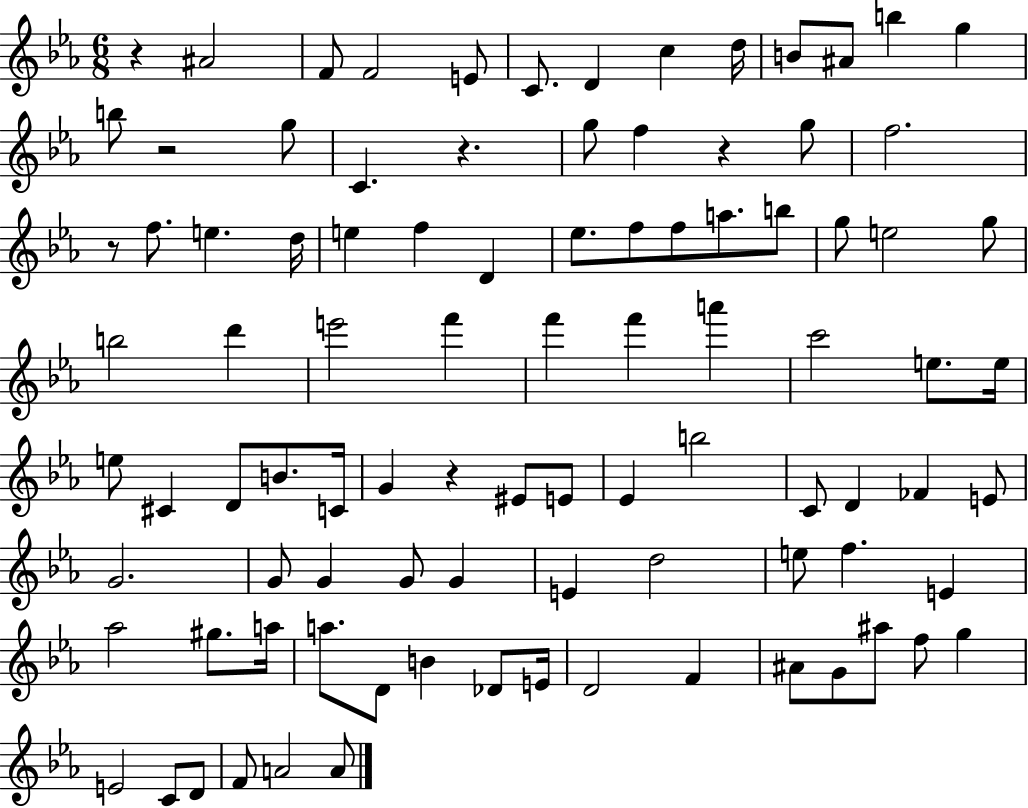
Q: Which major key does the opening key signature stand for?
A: Eb major